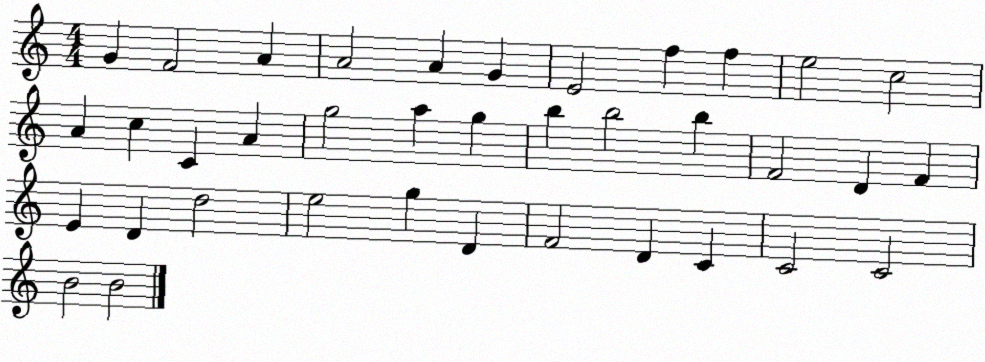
X:1
T:
M:4/4
L:1/8
K:C
G2 F4 A2 | A4 A2 G2 | E4 f2 f2 | e4 c4 |
A2 c2 C2 A2 | g4 a2 g2 | b2 b4 b2 | F4 D2 F2 |
E2 D2 d4 | e4 g2 D2 | F4 D2 C2 | C4 C4 |
B4 B4 |]